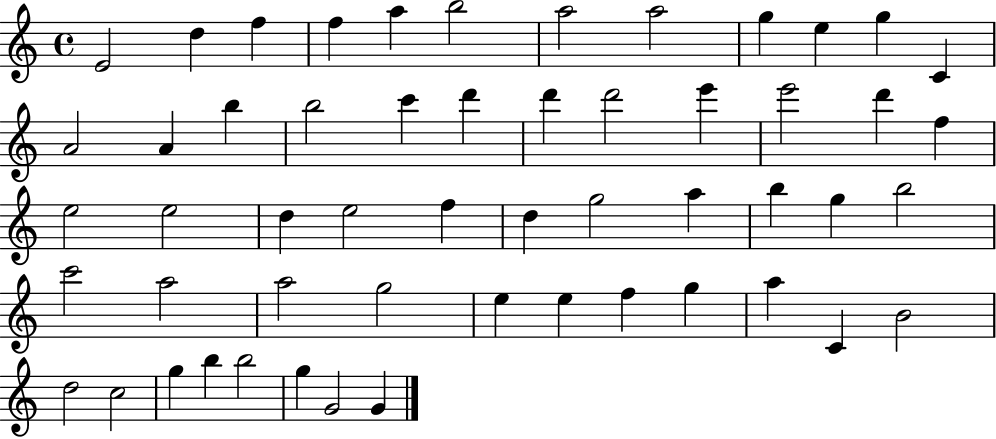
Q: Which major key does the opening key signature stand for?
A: C major